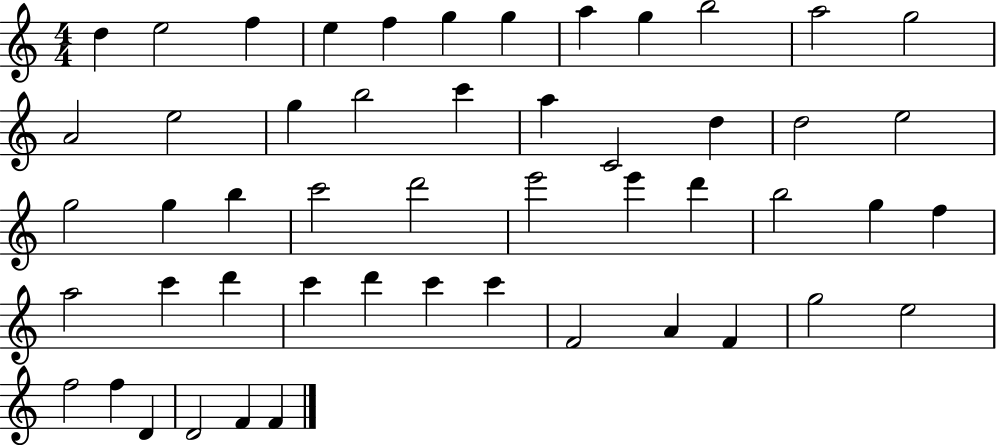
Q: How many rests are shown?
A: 0